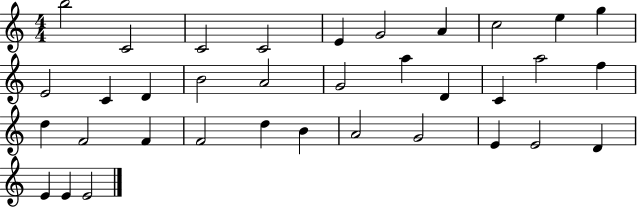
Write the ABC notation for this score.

X:1
T:
M:4/4
L:1/8
K:C
b4 C4 | C4 C4 | E2 G4 A2 | c4 e2 g2 |
E4 C2 D2 | B4 A4 | G4 a2 D2 | C2 a4 f2 |
d2 F4 F2 | F4 d2 B2 | A4 G4 | E2 E4 D2 |
E2 E2 E4 |]